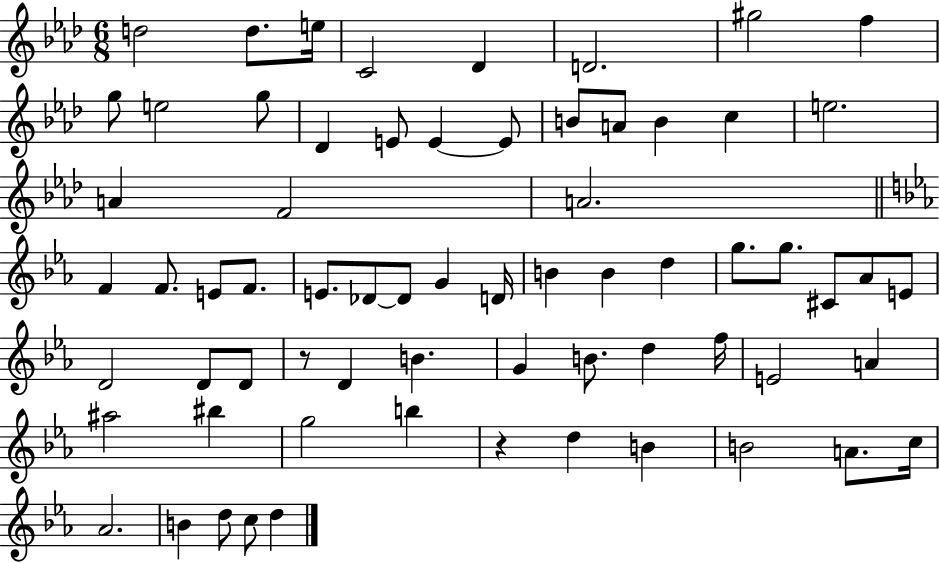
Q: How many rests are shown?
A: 2